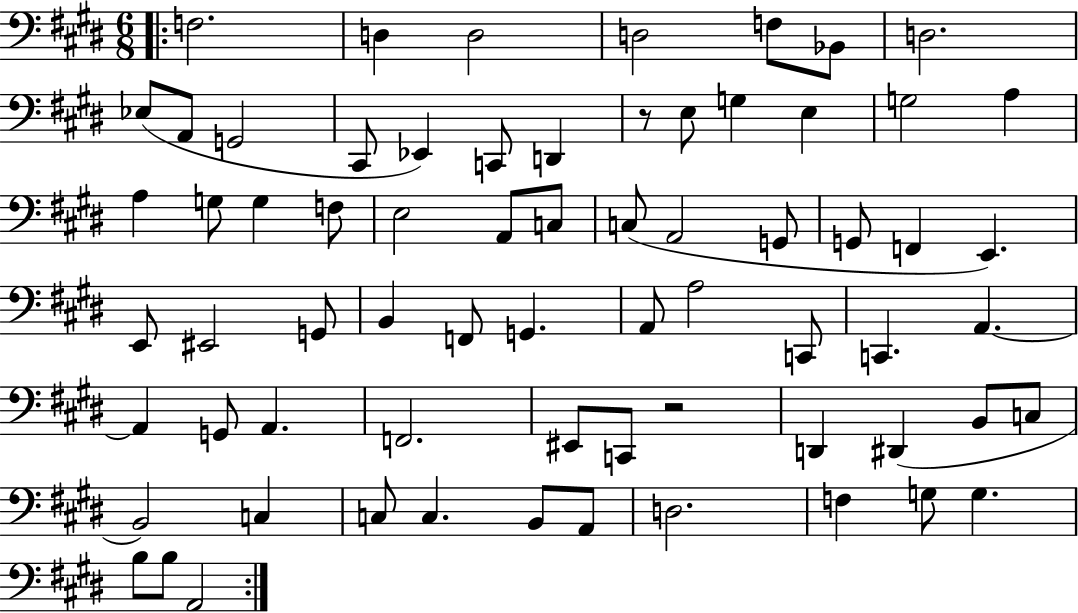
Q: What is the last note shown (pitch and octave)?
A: A2